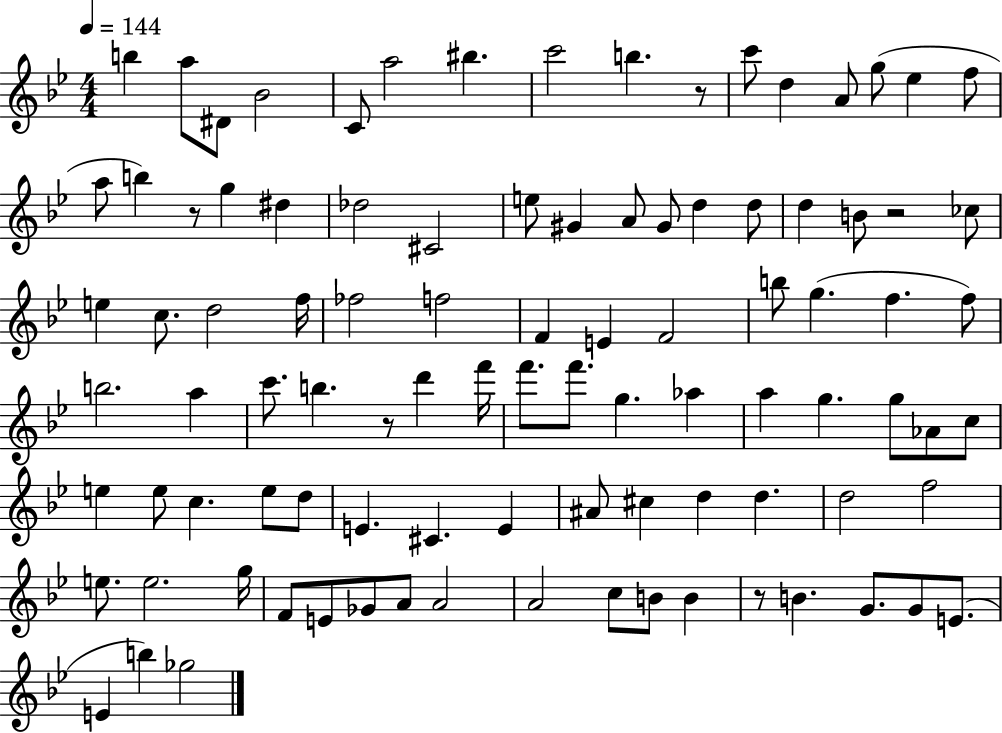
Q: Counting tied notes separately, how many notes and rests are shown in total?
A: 96